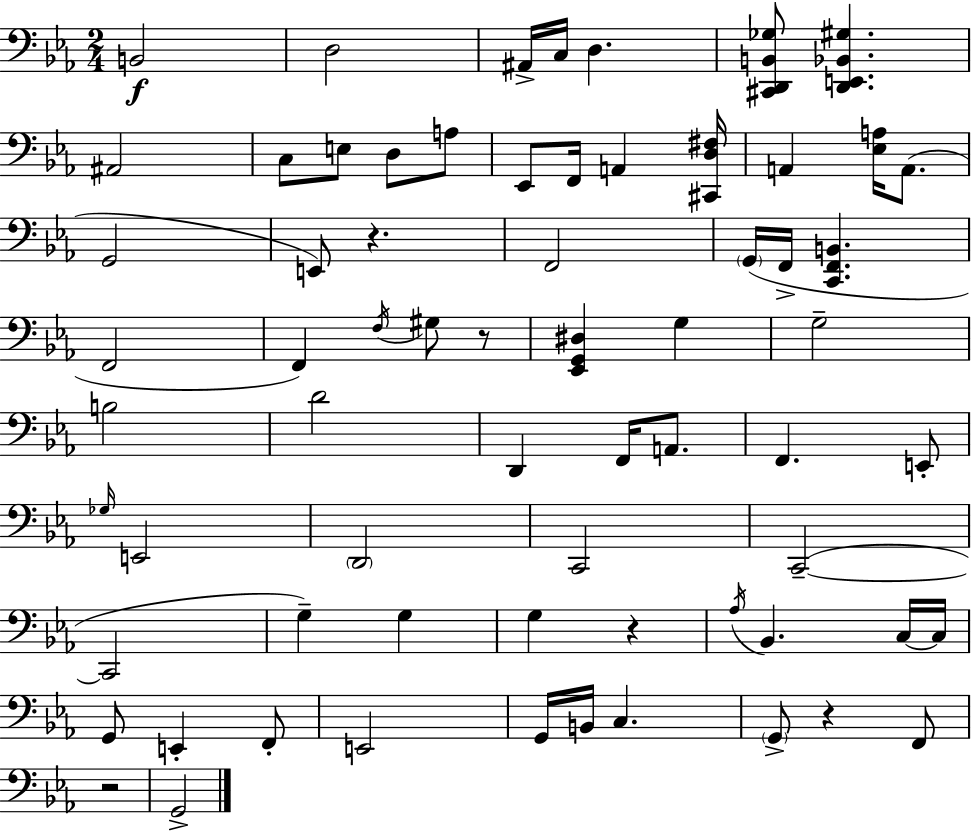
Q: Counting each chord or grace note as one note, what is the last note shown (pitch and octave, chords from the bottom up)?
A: G2